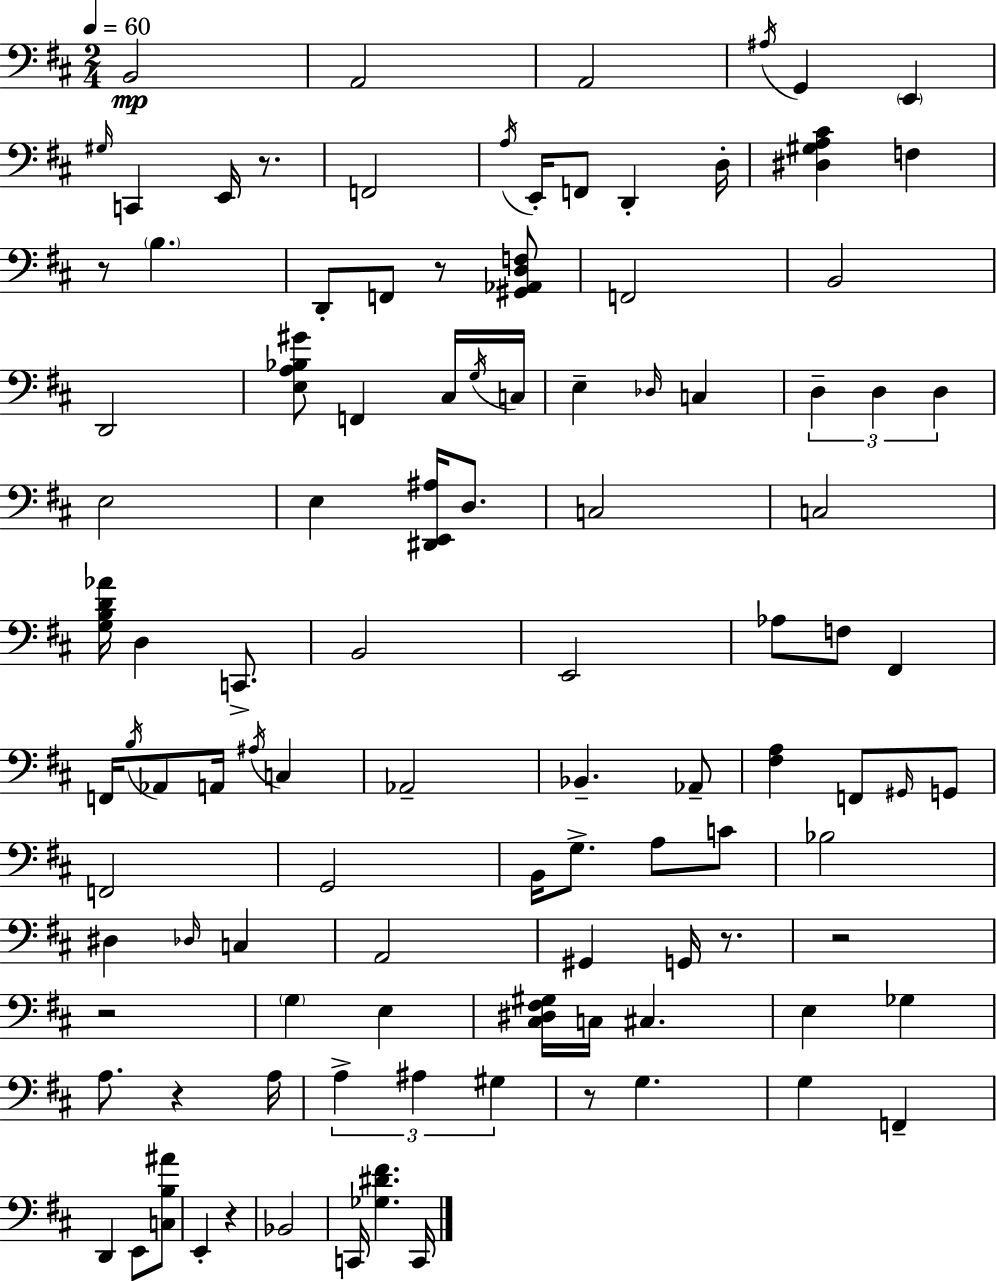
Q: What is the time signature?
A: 2/4